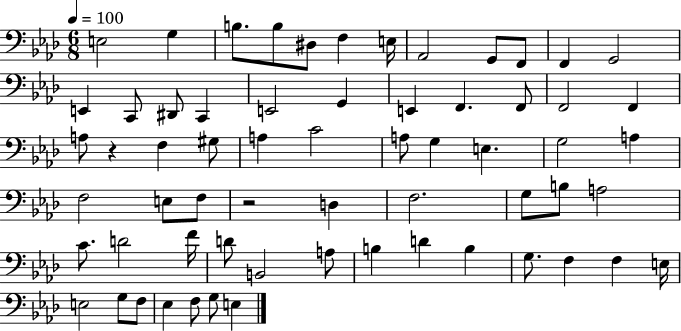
{
  \clef bass
  \numericTimeSignature
  \time 6/8
  \key aes \major
  \tempo 4 = 100
  e2 g4 | b8. b8 dis8 f4 e16 | aes,2 g,8 f,8 | f,4 g,2 | \break e,4 c,8 dis,8 c,4 | e,2 g,4 | e,4 f,4. f,8 | f,2 f,4 | \break a8 r4 f4 gis8 | a4 c'2 | a8 g4 e4. | g2 a4 | \break f2 e8 f8 | r2 d4 | f2. | g8 b8 a2 | \break c'8. d'2 f'16 | d'8 b,2 a8 | b4 d'4 b4 | g8. f4 f4 e16 | \break e2 g8 f8 | ees4 f8 g8 e4 | \bar "|."
}